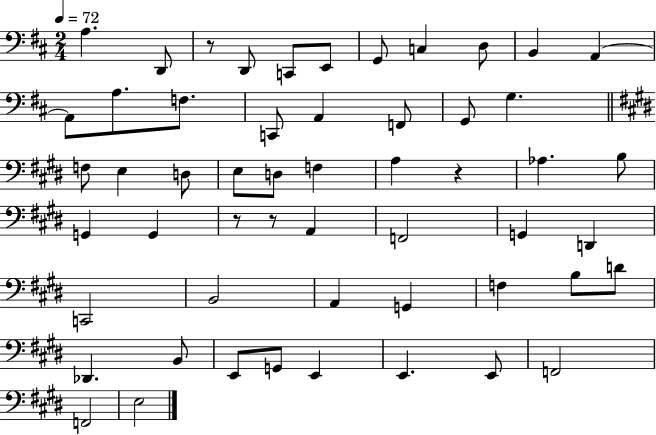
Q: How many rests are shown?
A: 4